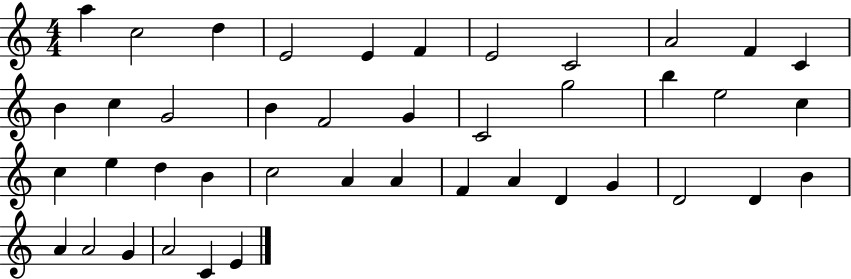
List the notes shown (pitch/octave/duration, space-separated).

A5/q C5/h D5/q E4/h E4/q F4/q E4/h C4/h A4/h F4/q C4/q B4/q C5/q G4/h B4/q F4/h G4/q C4/h G5/h B5/q E5/h C5/q C5/q E5/q D5/q B4/q C5/h A4/q A4/q F4/q A4/q D4/q G4/q D4/h D4/q B4/q A4/q A4/h G4/q A4/h C4/q E4/q